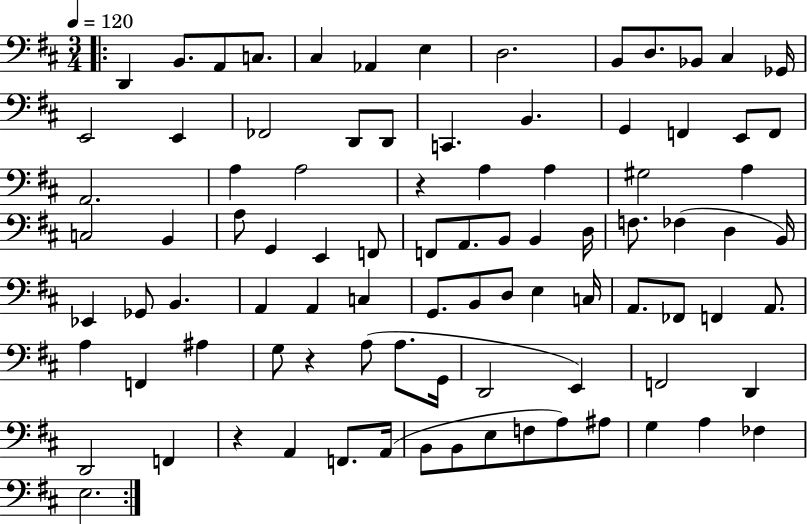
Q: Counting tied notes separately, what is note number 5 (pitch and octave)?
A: C#3